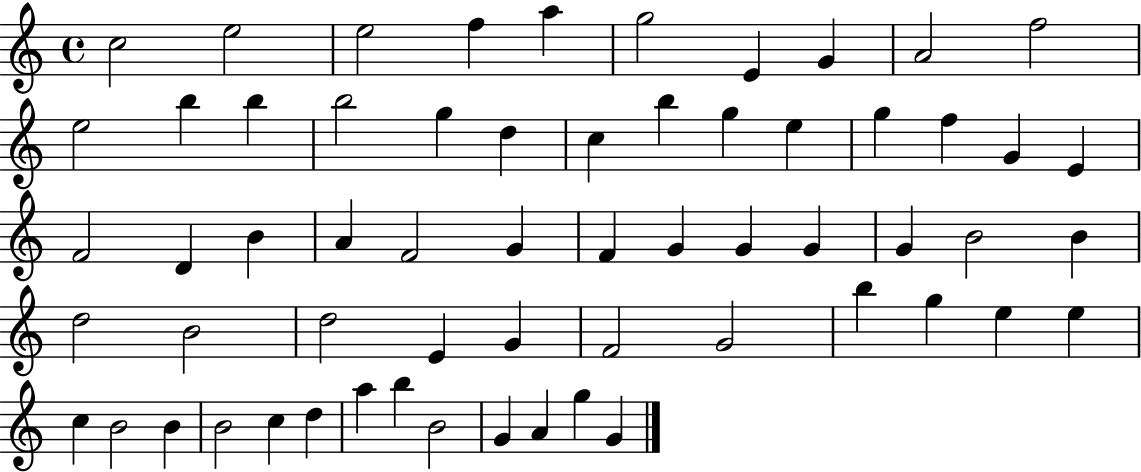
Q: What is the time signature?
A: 4/4